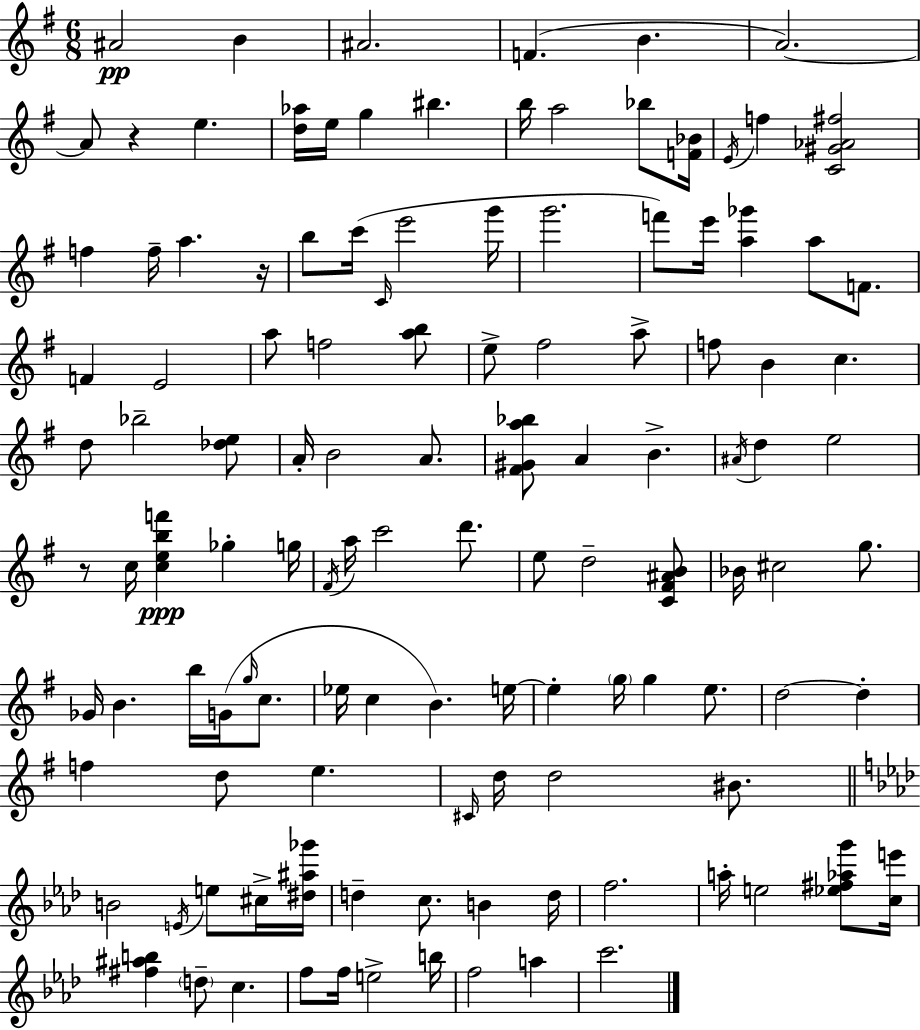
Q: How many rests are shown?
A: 3